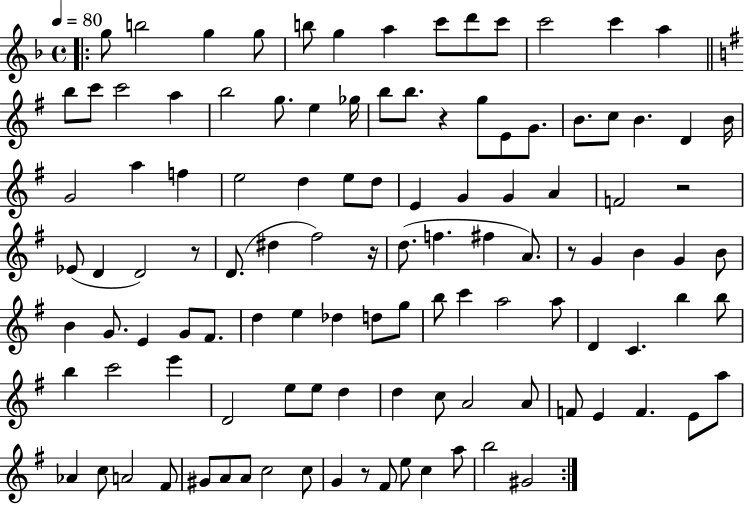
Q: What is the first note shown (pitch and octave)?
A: G5